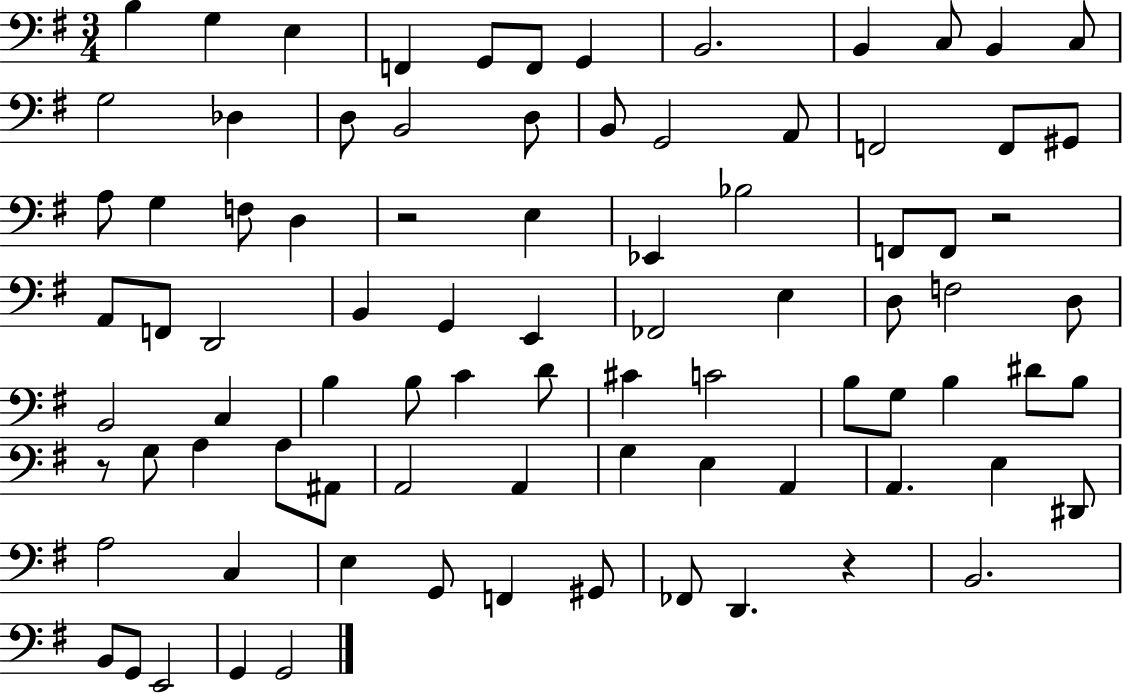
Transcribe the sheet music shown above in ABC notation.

X:1
T:
M:3/4
L:1/8
K:G clef=bass
B,2 G,2 E,2 | =F,,2 G,, =F,, G,,2 | B,,6 | B,,2 C, B,,2 C, |
G,4 _D,2 | D, B,,4 D, | B,, G,,4 A,, | =F,,4 =F,, ^G,, |
A, G,2 =F, D,2 | z4 E,2 | _E,,2 _B,4 | =F,, =F,, z4 |
A,, =F,, D,,4 | B,,2 G,,2 E,,2 | _F,,4 E,2 | D, =F,4 D, |
B,,4 C,2 | B,2 B, C2 D | ^C2 =C4 | B, G, B,2 ^D B, |
z G, A,2 A, ^A,, | A,,4 A,,2 | G,2 E,2 A,,2 | A,,3 E,2 ^D,, |
A,4 C,2 | E,2 G,, =F,,2 ^G,, | _F,, D,,3 z2 | B,,6 |
B,, G,, E,,4 | G,,2 G,,4 |]